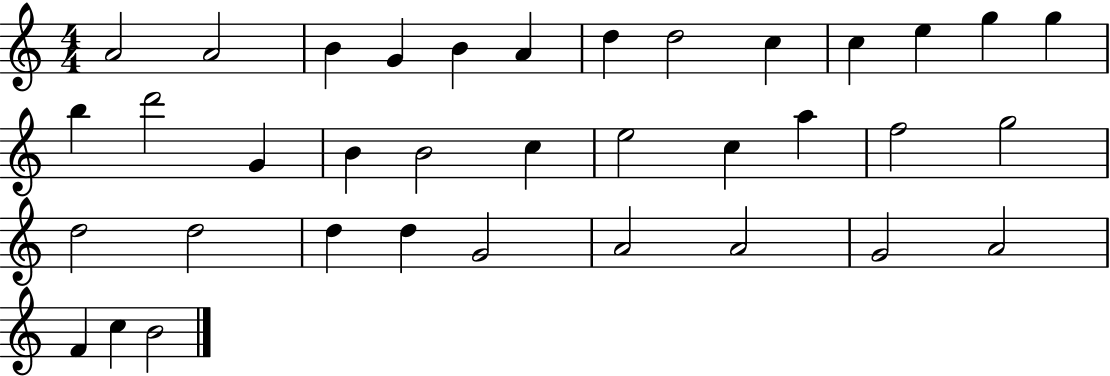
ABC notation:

X:1
T:
M:4/4
L:1/8
K:C
A4 A4 | B2 G2 B2 A2 | d2 d4 c2 | c2 e2 g2 g2 |
b2 d'4 G2 | B2 B4 c2 | e4 c2 a2 | f4 g4 |
d4 d4 | d2 d2 G4 | A4 A4 | G4 A4 |
F2 c2 B4 |]